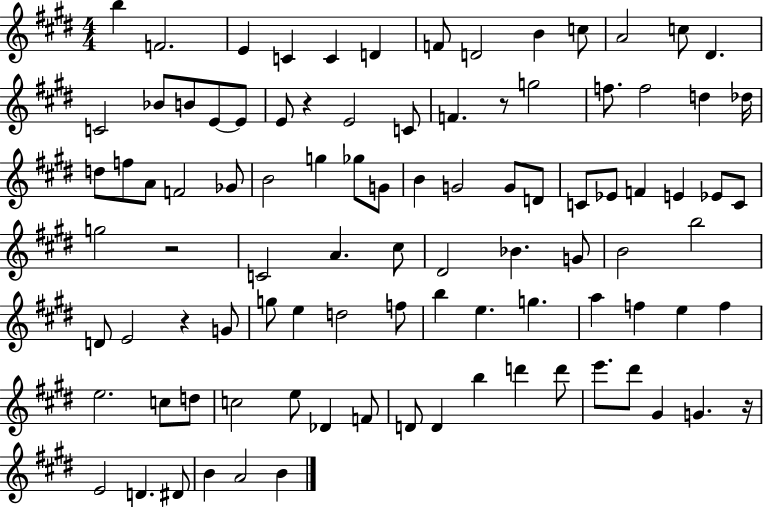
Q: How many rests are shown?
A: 5